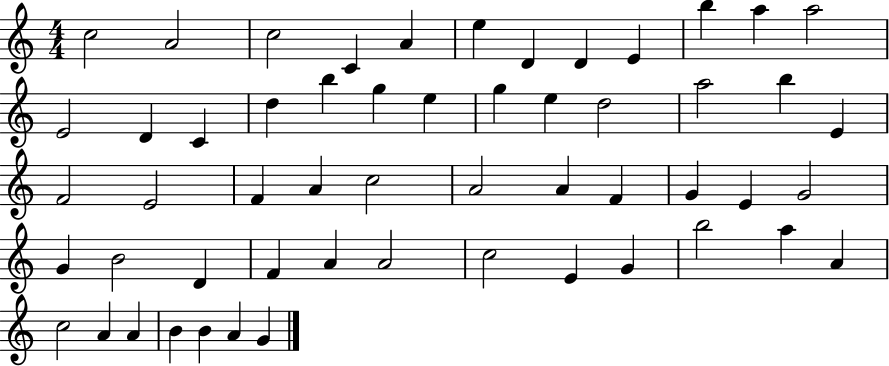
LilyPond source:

{
  \clef treble
  \numericTimeSignature
  \time 4/4
  \key c \major
  c''2 a'2 | c''2 c'4 a'4 | e''4 d'4 d'4 e'4 | b''4 a''4 a''2 | \break e'2 d'4 c'4 | d''4 b''4 g''4 e''4 | g''4 e''4 d''2 | a''2 b''4 e'4 | \break f'2 e'2 | f'4 a'4 c''2 | a'2 a'4 f'4 | g'4 e'4 g'2 | \break g'4 b'2 d'4 | f'4 a'4 a'2 | c''2 e'4 g'4 | b''2 a''4 a'4 | \break c''2 a'4 a'4 | b'4 b'4 a'4 g'4 | \bar "|."
}